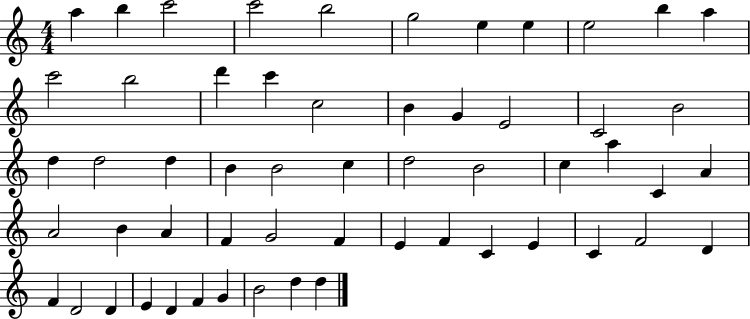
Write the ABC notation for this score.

X:1
T:
M:4/4
L:1/8
K:C
a2 b2 c'4 | c'4 b4 | g4 e2 e2 | e4 b2 a2 |
c'4 b4 | d'2 c'2 c4 | B2 G2 E4 | C4 B4 |
d2 d4 d2 | B2 B4 c2 | d4 B4 | c2 a2 C2 A2 |
A4 B2 A2 | F2 G4 F2 | E2 F2 C2 E2 | C2 F4 D2 |
F2 D4 D2 | E2 D2 F2 G2 | B4 d2 d2 |]